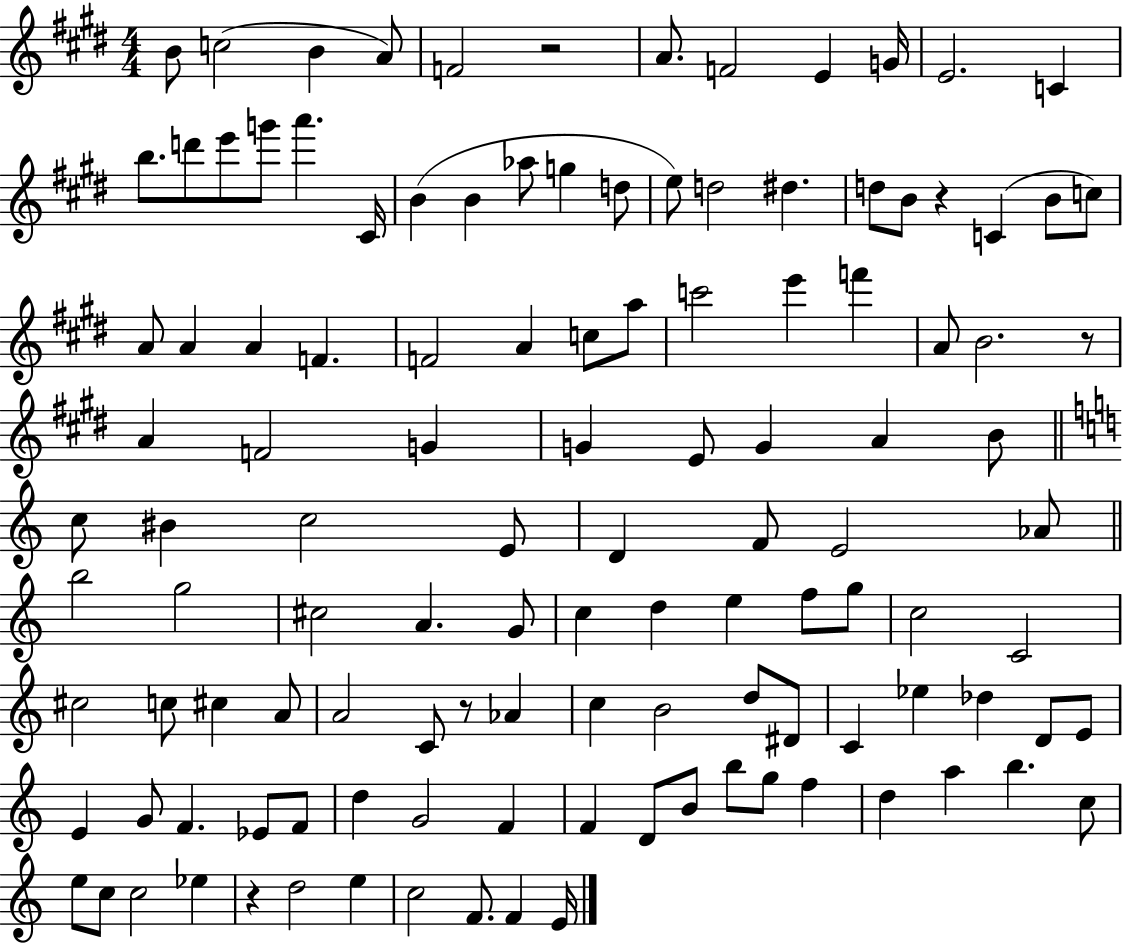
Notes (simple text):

B4/e C5/h B4/q A4/e F4/h R/h A4/e. F4/h E4/q G4/s E4/h. C4/q B5/e. D6/e E6/e G6/e A6/q. C#4/s B4/q B4/q Ab5/e G5/q D5/e E5/e D5/h D#5/q. D5/e B4/e R/q C4/q B4/e C5/e A4/e A4/q A4/q F4/q. F4/h A4/q C5/e A5/e C6/h E6/q F6/q A4/e B4/h. R/e A4/q F4/h G4/q G4/q E4/e G4/q A4/q B4/e C5/e B#4/q C5/h E4/e D4/q F4/e E4/h Ab4/e B5/h G5/h C#5/h A4/q. G4/e C5/q D5/q E5/q F5/e G5/e C5/h C4/h C#5/h C5/e C#5/q A4/e A4/h C4/e R/e Ab4/q C5/q B4/h D5/e D#4/e C4/q Eb5/q Db5/q D4/e E4/e E4/q G4/e F4/q. Eb4/e F4/e D5/q G4/h F4/q F4/q D4/e B4/e B5/e G5/e F5/q D5/q A5/q B5/q. C5/e E5/e C5/e C5/h Eb5/q R/q D5/h E5/q C5/h F4/e. F4/q E4/s